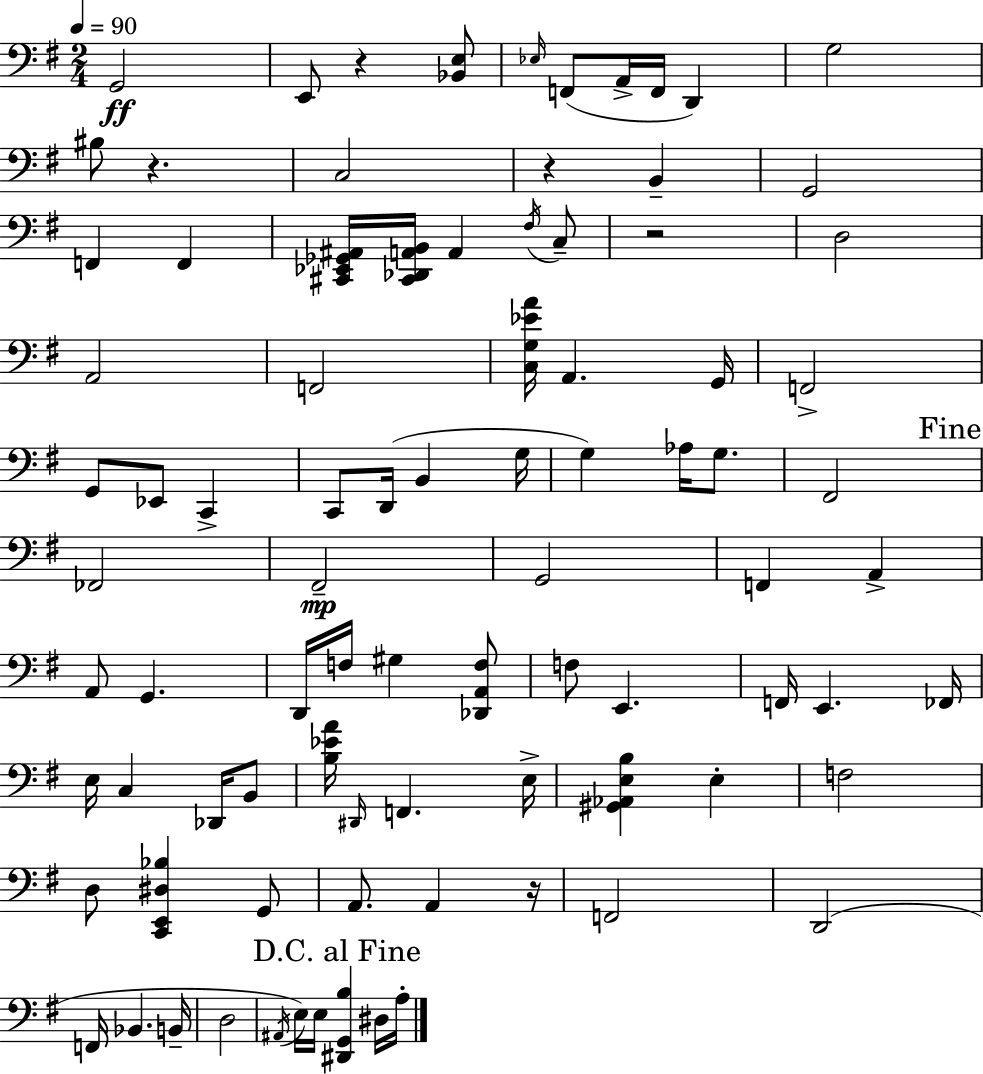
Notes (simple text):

G2/h E2/e R/q [Bb2,E3]/e {Eb3/s} F2/e A2/s F2/s D2/q G3/h B#3/e R/q. C3/h R/q B2/q G2/h F2/q F2/q [C#2,Eb2,Gb2,A#2]/s [C#2,Db2,A2,B2]/s A2/q {F#3/s} C3/e R/h D3/h A2/h F2/h [C3,G3,Eb4,A4]/s A2/q. G2/s F2/h G2/e Eb2/e C2/q C2/e D2/s B2/q G3/s G3/q Ab3/s G3/e. F#2/h Fb2/h F#2/h G2/h F2/q A2/q A2/e G2/q. D2/s F3/s G#3/q [Db2,A2,F3]/e F3/e E2/q. F2/s E2/q. Fb2/s E3/s C3/q Db2/s B2/e [B3,Eb4,A4]/s {D#2/s} F2/q. E3/s [G#2,Ab2,E3,B3]/q E3/q F3/h D3/e [C2,E2,D#3,Bb3]/q G2/e A2/e. A2/q R/s F2/h D2/h F2/s Bb2/q. B2/s D3/h {A#2/s} E3/s E3/s [D#2,G2,B3]/q D#3/s A3/s